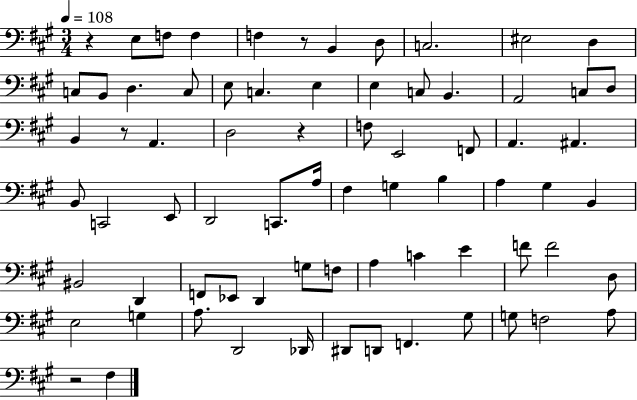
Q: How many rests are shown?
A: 5